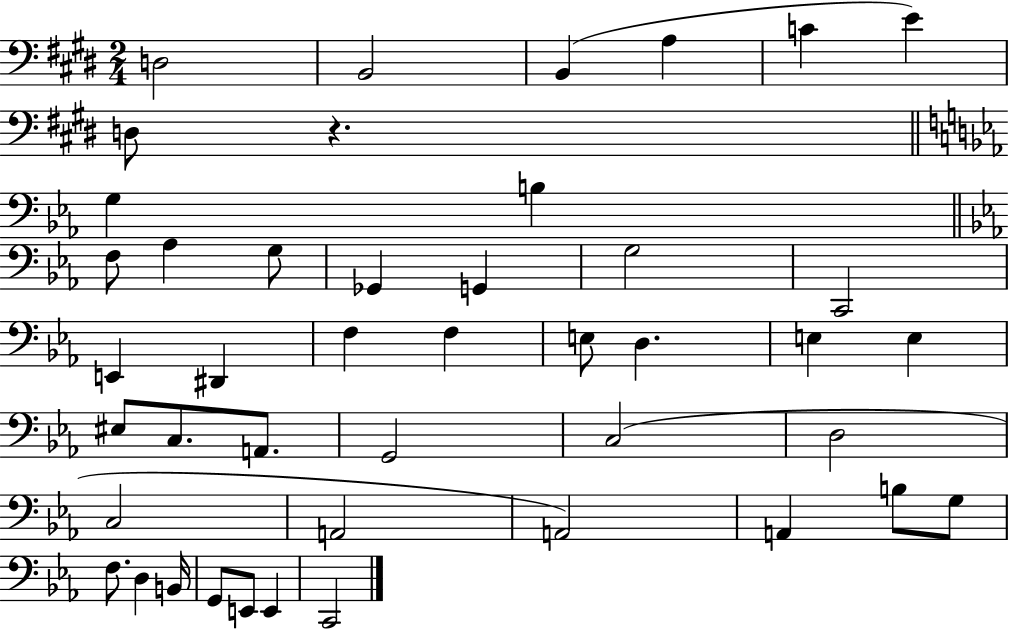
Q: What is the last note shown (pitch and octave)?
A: C2